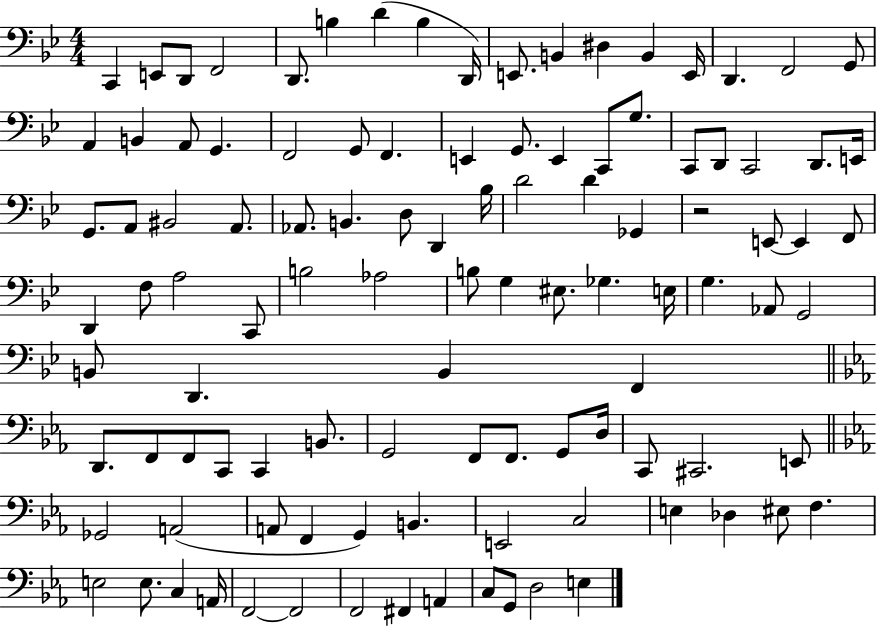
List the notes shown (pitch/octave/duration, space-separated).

C2/q E2/e D2/e F2/h D2/e. B3/q D4/q B3/q D2/s E2/e. B2/q D#3/q B2/q E2/s D2/q. F2/h G2/e A2/q B2/q A2/e G2/q. F2/h G2/e F2/q. E2/q G2/e. E2/q C2/e G3/e. C2/e D2/e C2/h D2/e. E2/s G2/e. A2/e B#2/h A2/e. Ab2/e. B2/q. D3/e D2/q Bb3/s D4/h D4/q Gb2/q R/h E2/e E2/q F2/e D2/q F3/e A3/h C2/e B3/h Ab3/h B3/e G3/q E#3/e. Gb3/q. E3/s G3/q. Ab2/e G2/h B2/e D2/q. B2/q F2/q D2/e. F2/e F2/e C2/e C2/q B2/e. G2/h F2/e F2/e. G2/e D3/s C2/e C#2/h. E2/e Gb2/h A2/h A2/e F2/q G2/q B2/q. E2/h C3/h E3/q Db3/q E#3/e F3/q. E3/h E3/e. C3/q A2/s F2/h F2/h F2/h F#2/q A2/q C3/e G2/e D3/h E3/q